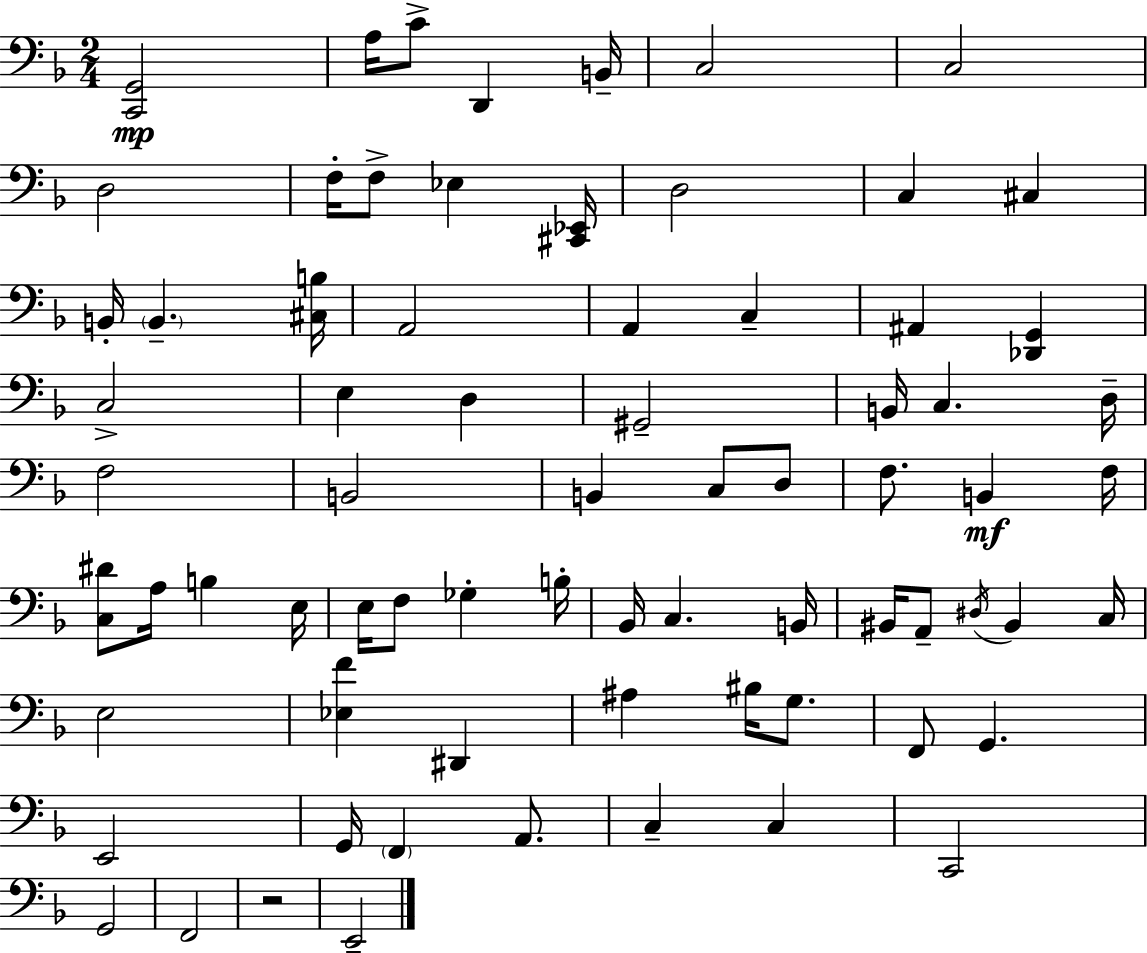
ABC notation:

X:1
T:
M:2/4
L:1/8
K:F clef=bass
!mp![C,,G,,]4 | A,/2 !accent!C D,,2 !tenuto!=B,,/2 | C,4 | C,4 |
D,4 | .F,/2 !accent!F, _E,2 [^C,,_E,,]/2 | D,4 | C,2 ^C,2 |
.=B,,/2 !tenuto!=B,,3 [^C,=B,]/2 | A,,4 | A,,2 !tenuto!C,2 | ^A,,2 [_D,,G,,]2 |
!accent!C,4 | E,2 D,2 | !tenuto!^G,,4 | =B,,/2 C,3 !tenuto!D,/2 |
F,4 | =B,,4 | =B,,2 C, D, | F,3/2 !mf!=B,,2 F,/2 |
[C,^D] A,/2 =B,2 E,/2 | E,/2 F, ._G,2 .=B,/2 | B,,/2 C,3 =B,,/2 | ^B,,/2 !tenuto!A,, {/^D,/2} ^B,,2 C,/2 |
E,4 | [_E,F]2 ^D,,2 | ^A,2 ^B,/2 G,3/2 | F,, G,,3 |
E,,4 | G,,/2 F,,2 A,,3/2 | !tenuto!C,2 C,2 | C,,4 |
G,,4 | F,,4 | z4 | !tenuto!E,,4 |]